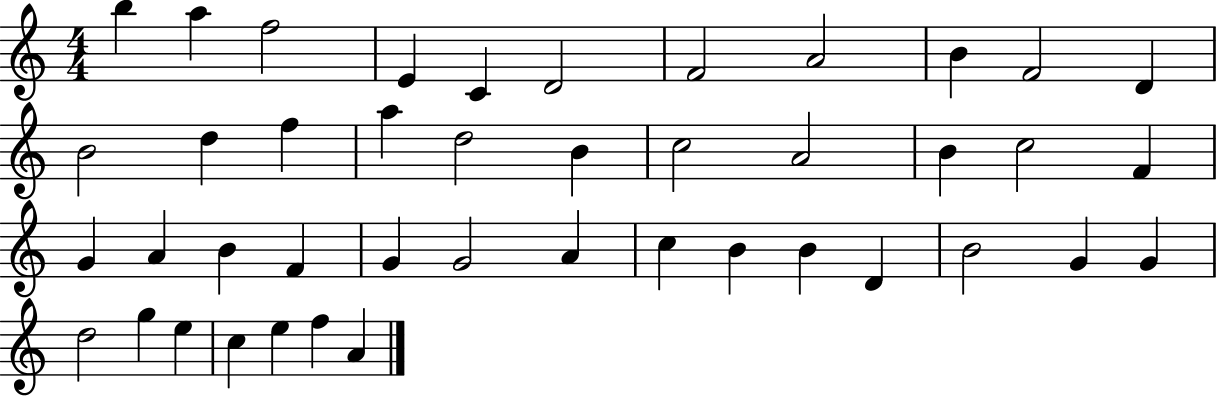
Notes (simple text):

B5/q A5/q F5/h E4/q C4/q D4/h F4/h A4/h B4/q F4/h D4/q B4/h D5/q F5/q A5/q D5/h B4/q C5/h A4/h B4/q C5/h F4/q G4/q A4/q B4/q F4/q G4/q G4/h A4/q C5/q B4/q B4/q D4/q B4/h G4/q G4/q D5/h G5/q E5/q C5/q E5/q F5/q A4/q